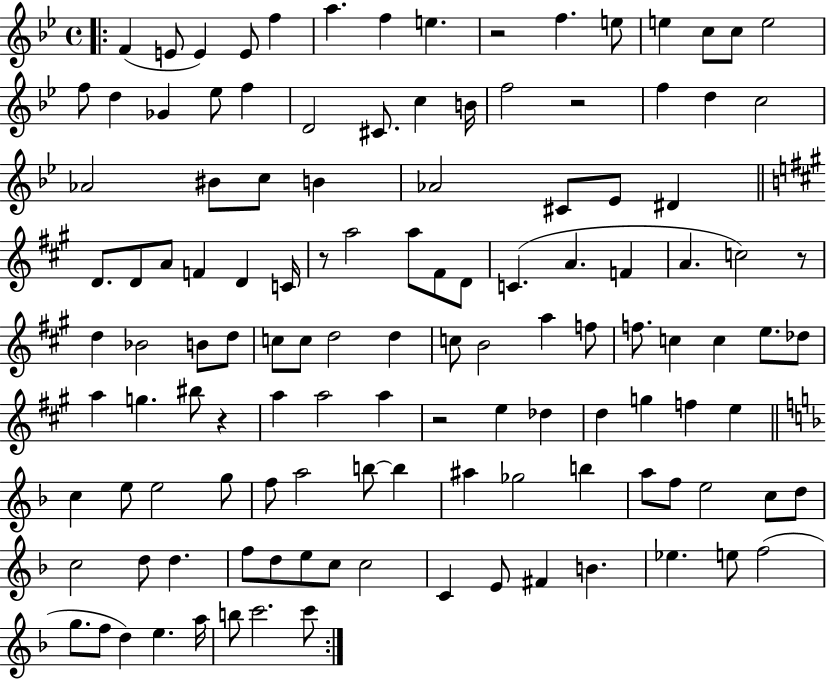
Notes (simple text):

F4/q E4/e E4/q E4/e F5/q A5/q. F5/q E5/q. R/h F5/q. E5/e E5/q C5/e C5/e E5/h F5/e D5/q Gb4/q Eb5/e F5/q D4/h C#4/e. C5/q B4/s F5/h R/h F5/q D5/q C5/h Ab4/h B#4/e C5/e B4/q Ab4/h C#4/e Eb4/e D#4/q D4/e. D4/e A4/e F4/q D4/q C4/s R/e A5/h A5/e F#4/e D4/e C4/q. A4/q. F4/q A4/q. C5/h R/e D5/q Bb4/h B4/e D5/e C5/e C5/e D5/h D5/q C5/e B4/h A5/q F5/e F5/e. C5/q C5/q E5/e. Db5/e A5/q G5/q. B#5/e R/q A5/q A5/h A5/q R/h E5/q Db5/q D5/q G5/q F5/q E5/q C5/q E5/e E5/h G5/e F5/e A5/h B5/e B5/q A#5/q Gb5/h B5/q A5/e F5/e E5/h C5/e D5/e C5/h D5/e D5/q. F5/e D5/e E5/e C5/e C5/h C4/q E4/e F#4/q B4/q. Eb5/q. E5/e F5/h G5/e. F5/e D5/q E5/q. A5/s B5/e C6/h. C6/e